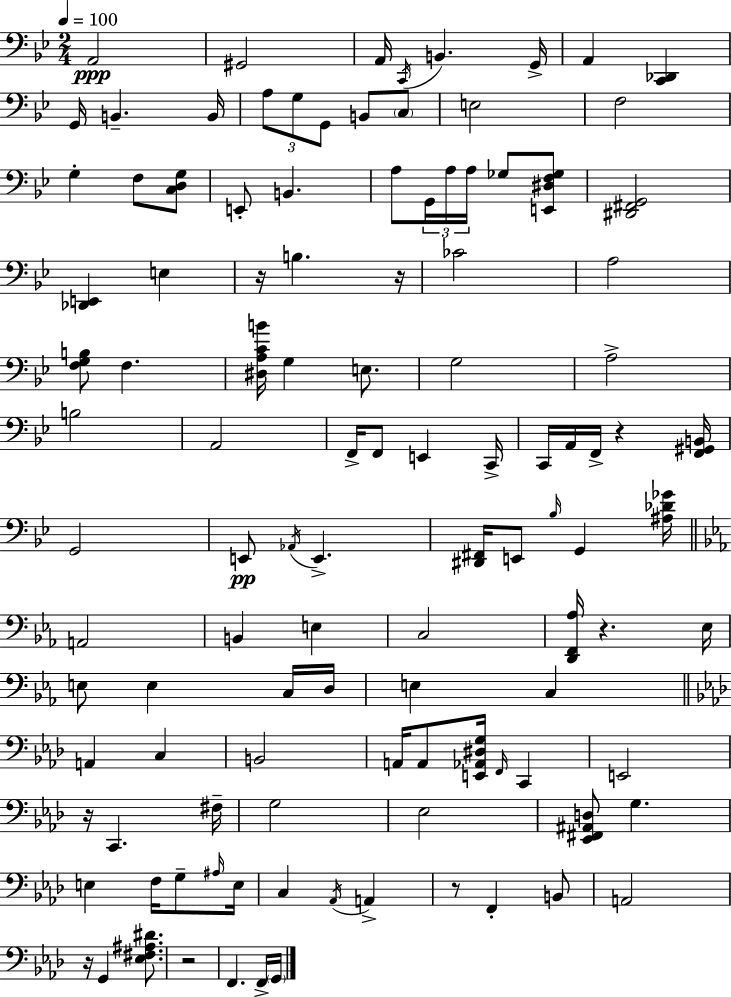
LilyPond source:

{
  \clef bass
  \numericTimeSignature
  \time 2/4
  \key g \minor
  \tempo 4 = 100
  a,2\ppp | gis,2 | a,16 \acciaccatura { c,16 } b,4. g,16-> | a,4 <c, des,>4 | \break g,16 b,4.-- b,16 | \tuplet 3/2 { a8 g8 g,8 } b,8 \parenthesize c8 | e2 | f2 | \break g4-. f8 <c d g>8 | e,8-. b,4. | a8 \tuplet 3/2 { g,16 a16 a16 } ges8 <e, dis f ges>8 | <dis, fis, g,>2 | \break <des, e,>4 e4 | r16 b4. r16 | ces'2 | a2 | \break <f g b>8 f4. | <dis a c' b'>16 g4 e8. | g2 | a2-> | \break b2 | a,2 | f,16-> f,8 e,4 c,16-> | c,16 a,16 f,16-> r4 <f, gis, b,>16 | \break g,2 | e,8\pp \acciaccatura { aes,16 } e,4.-> | <dis, fis,>16 e,8 \grace { bes16 } g,4 <ais des' ges'>16 | \bar "||" \break \key c \minor a,2 | b,4 e4 | c2 | <d, f, aes>16 r4. ees16 | \break e8 e4 c16 d16 | e4 c4 | \bar "||" \break \key f \minor a,4 c4 | b,2 | a,16 a,8 <e, aes, dis g>16 \grace { f,16 } c,4 | e,2 | \break r16 c,4. fis16-- | g2 | ees2 | <ees, fis, ais, d>8 g4. | \break e4 f16 g8-- \grace { ais16 } e16 | c4 \acciaccatura { aes,16 } a,4-> | r8 f,4-. b,8 | a,2 | \break r16 g,4 <ees fis ais dis'>8. | r2 | f,4. f,16-> \parenthesize g,16 | \bar "|."
}